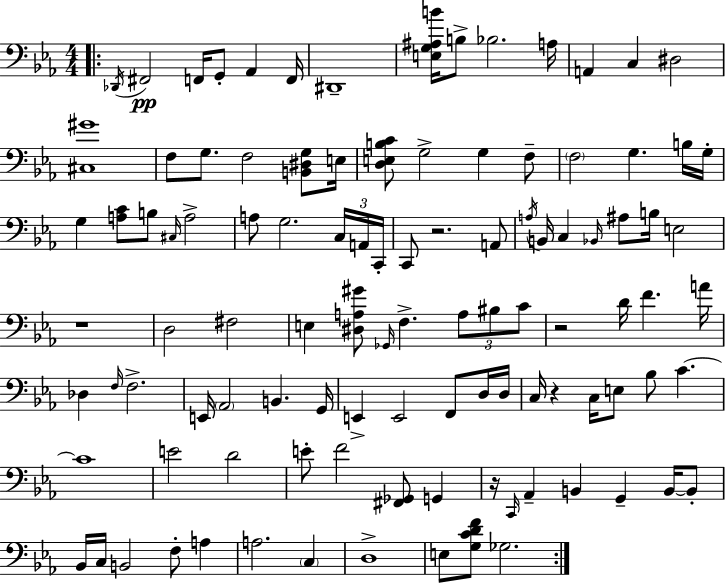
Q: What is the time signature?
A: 4/4